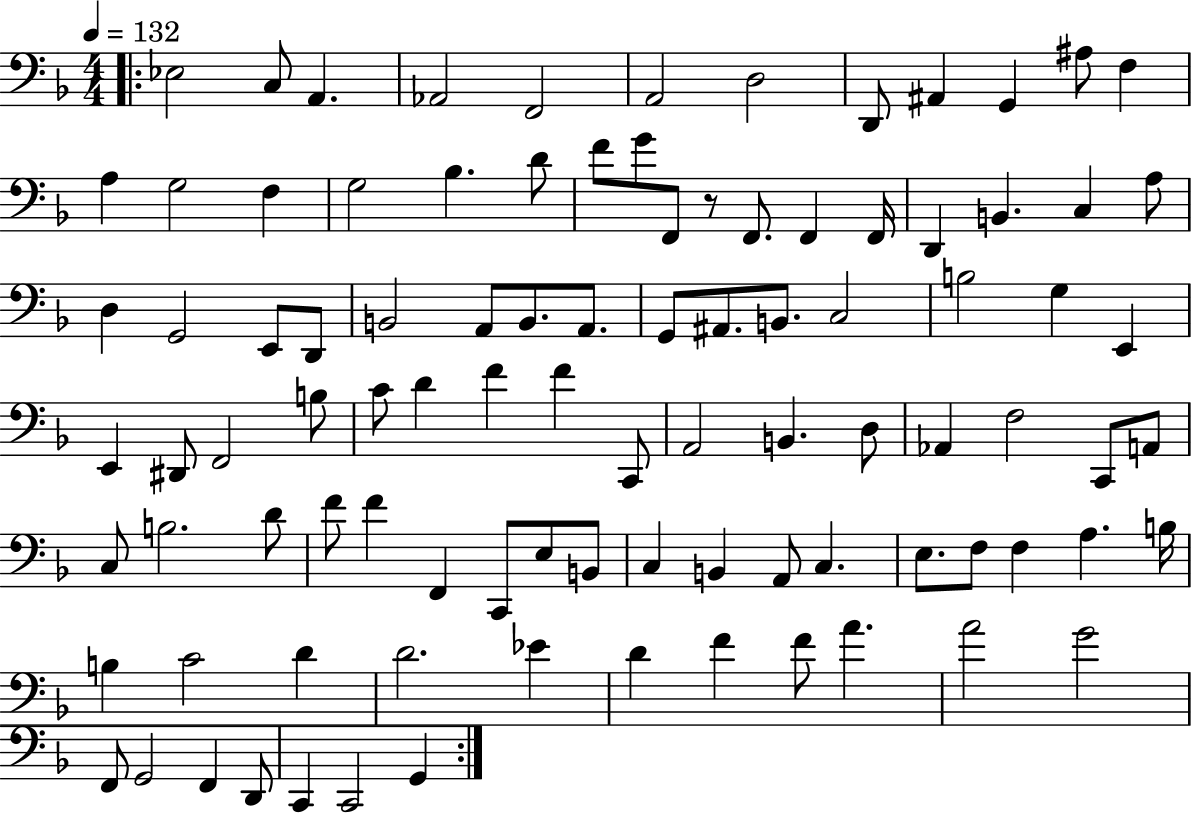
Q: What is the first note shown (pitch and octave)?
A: Eb3